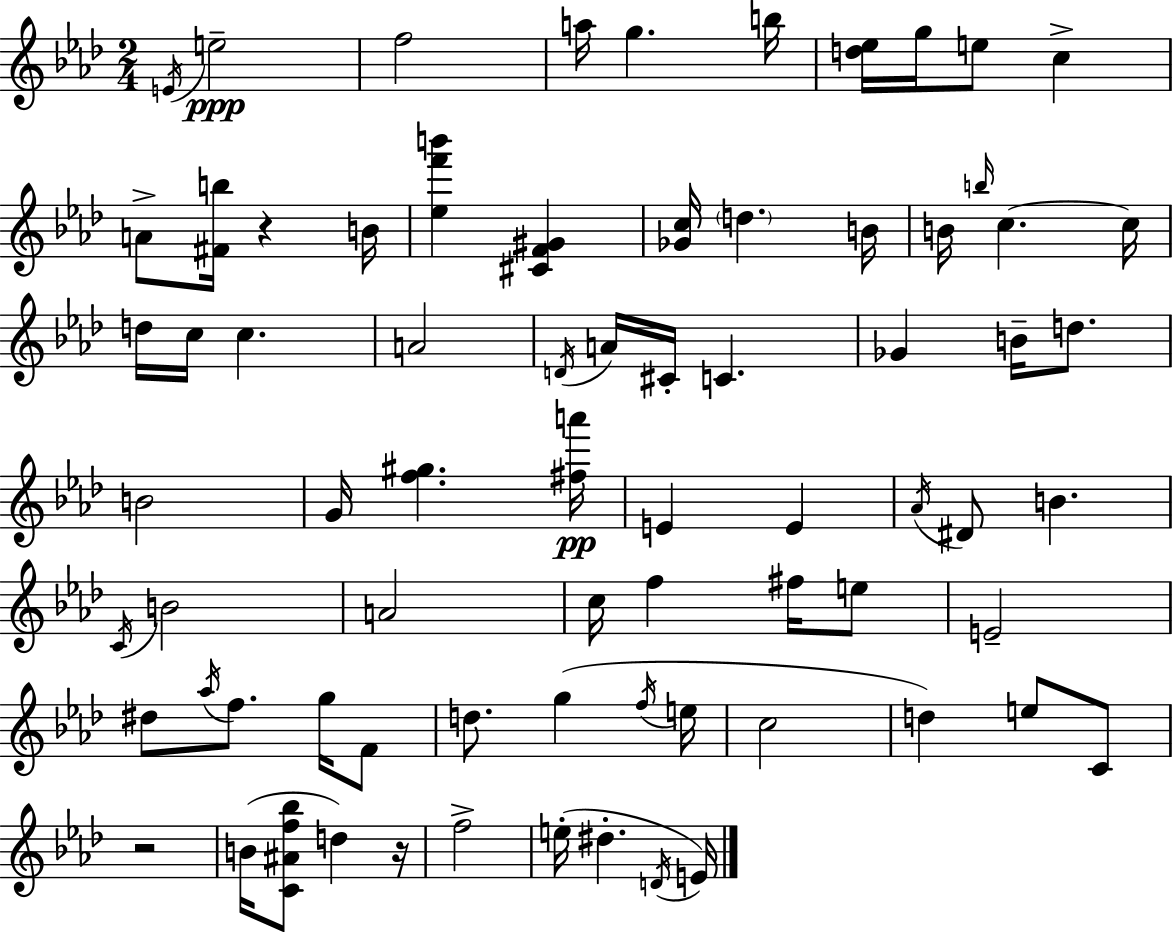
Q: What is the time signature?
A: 2/4